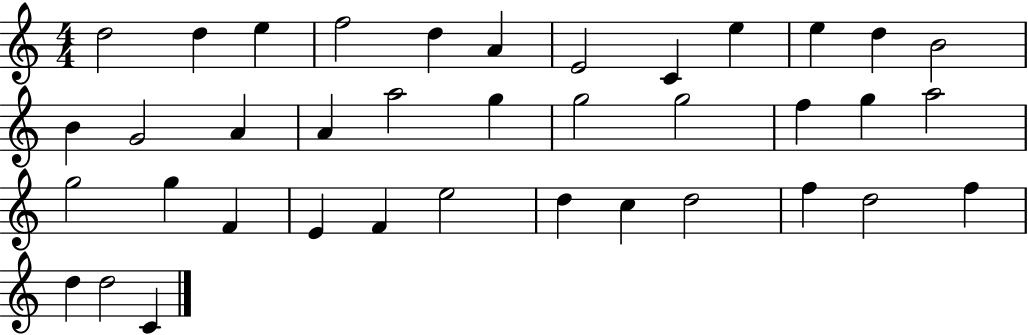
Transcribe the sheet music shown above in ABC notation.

X:1
T:
M:4/4
L:1/8
K:C
d4 d2 e2 | f4 d2 A2 | E4 C2 e2 | e2 d2 B4 |
B2 G4 A2 | A2 a4 g2 | g4 g4 | f2 g2 a4 |
g4 g2 F2 | E2 F2 e4 | d2 c2 d4 | f2 d4 f2 |
d2 d4 C2 |]